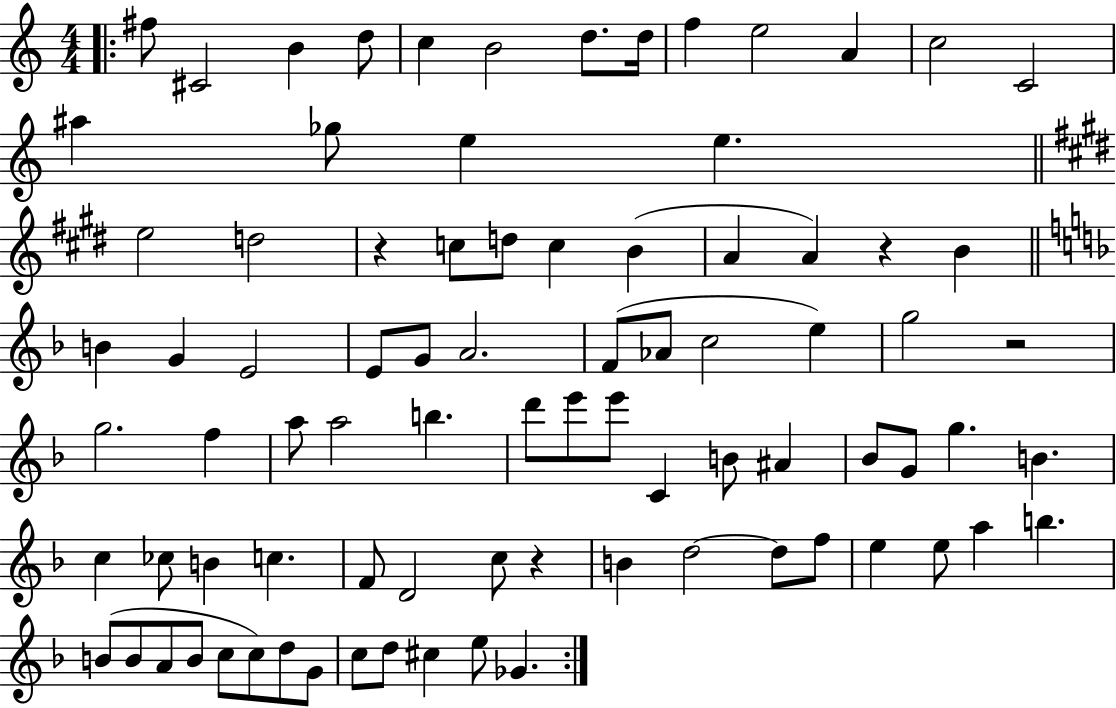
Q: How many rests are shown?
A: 4